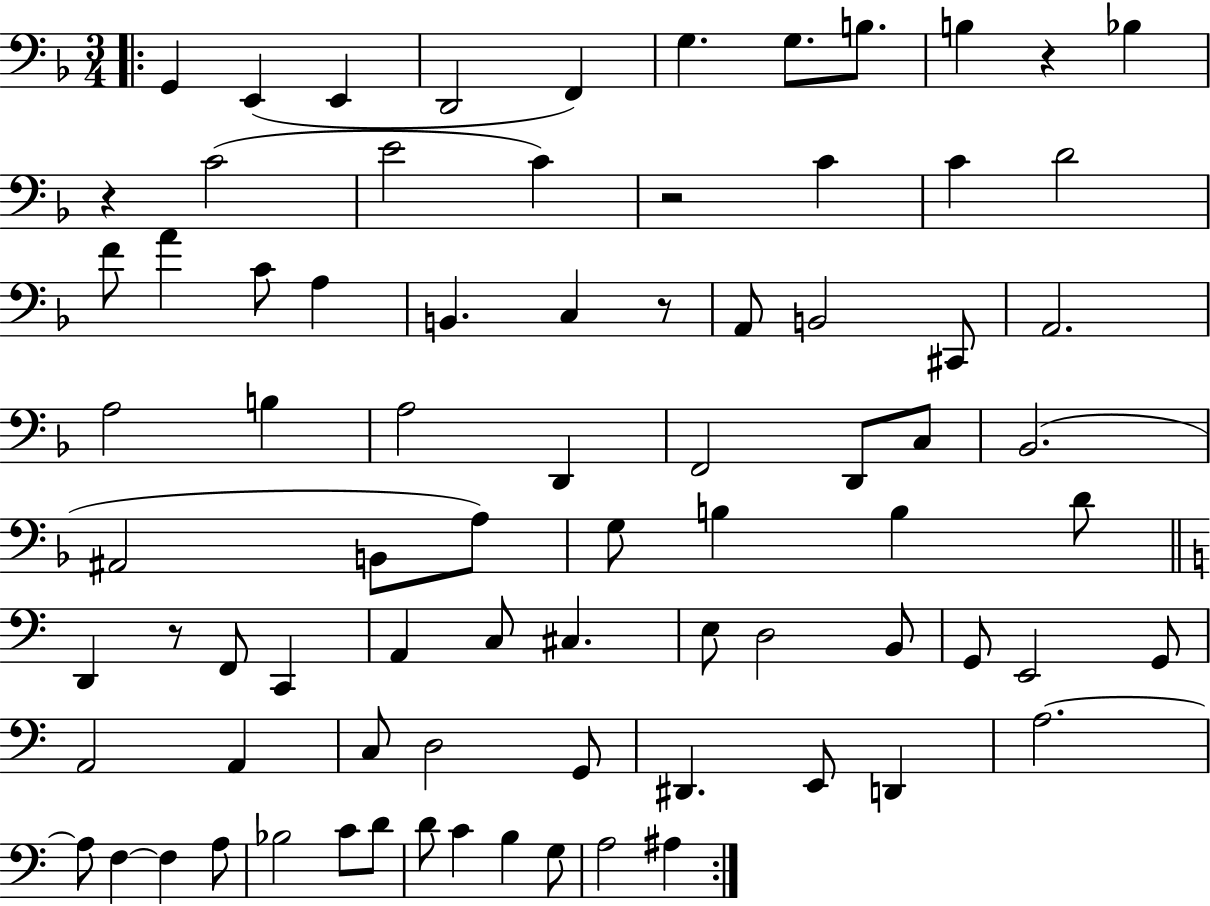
G2/q E2/q E2/q D2/h F2/q G3/q. G3/e. B3/e. B3/q R/q Bb3/q R/q C4/h E4/h C4/q R/h C4/q C4/q D4/h F4/e A4/q C4/e A3/q B2/q. C3/q R/e A2/e B2/h C#2/e A2/h. A3/h B3/q A3/h D2/q F2/h D2/e C3/e Bb2/h. A#2/h B2/e A3/e G3/e B3/q B3/q D4/e D2/q R/e F2/e C2/q A2/q C3/e C#3/q. E3/e D3/h B2/e G2/e E2/h G2/e A2/h A2/q C3/e D3/h G2/e D#2/q. E2/e D2/q A3/h. A3/e F3/q F3/q A3/e Bb3/h C4/e D4/e D4/e C4/q B3/q G3/e A3/h A#3/q